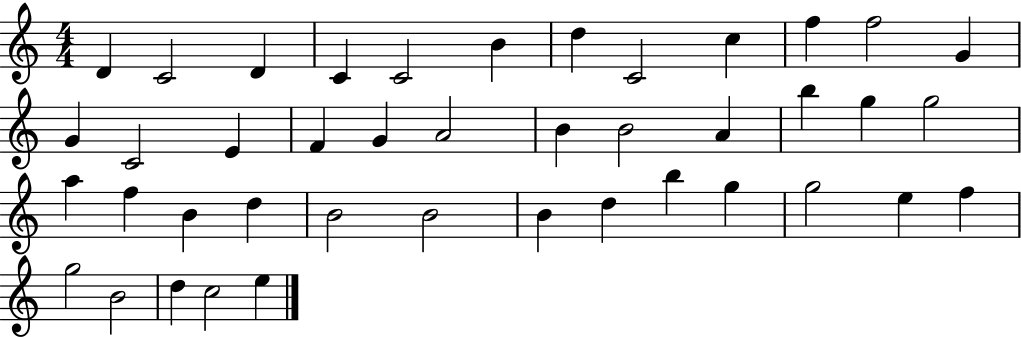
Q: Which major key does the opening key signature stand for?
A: C major